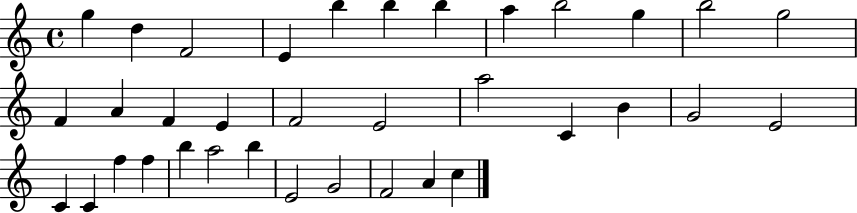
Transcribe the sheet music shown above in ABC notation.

X:1
T:
M:C
L:1/8
K:C
g2 d2 F4 | E2 b2 b2 b2 | a2 b4 g2 | b4 g4 |
F2 A2 F2 E2 | F4 E4 | a4 C2 B2 | G4 E4 |
C2 C2 f2 f2 | b2 a4 b2 | E4 G4 | F4 A2 c2 |]